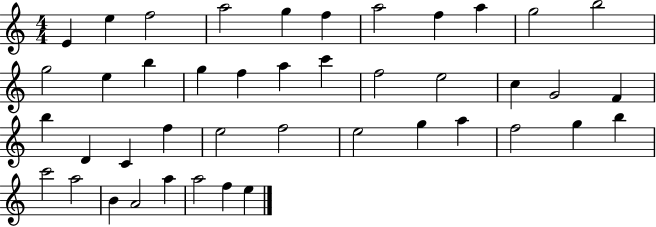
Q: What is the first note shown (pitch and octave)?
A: E4